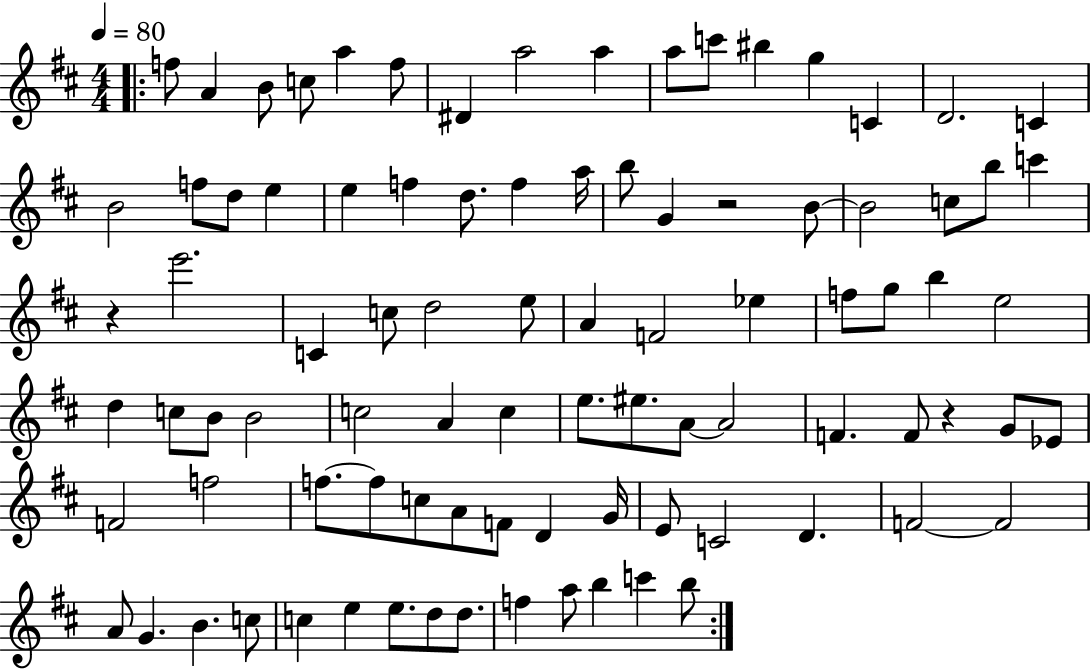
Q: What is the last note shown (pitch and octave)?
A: B5